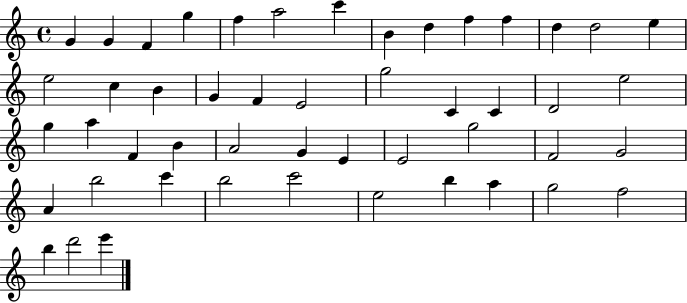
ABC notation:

X:1
T:
M:C
L:1/8
K:C
G2 G2 F2 g2 | f2 a4 c'2 | B2 d2 f2 f2 | d2 d4 e2 |
e4 c2 B2 | G2 F2 E4 | g4 C2 C2 | D4 e4 |
g2 a2 F2 B2 | A4 G2 E2 | E4 g4 | F4 G4 |
A2 b4 c'2 | b4 c'4 | e4 b2 a2 | g4 f4 |
b2 d'4 e'2 |]